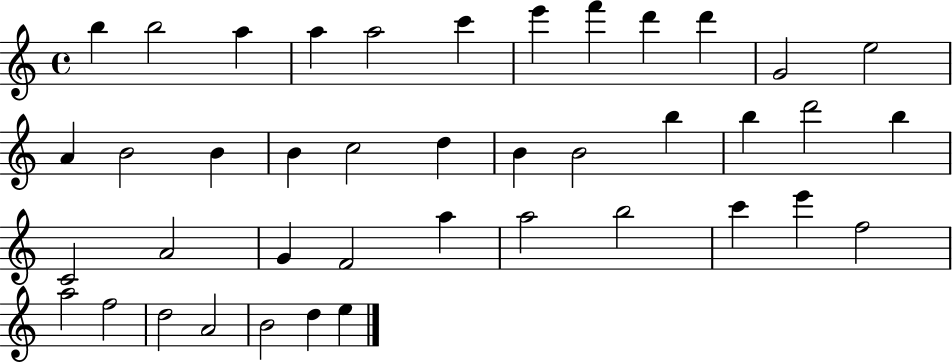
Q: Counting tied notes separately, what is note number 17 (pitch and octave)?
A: C5